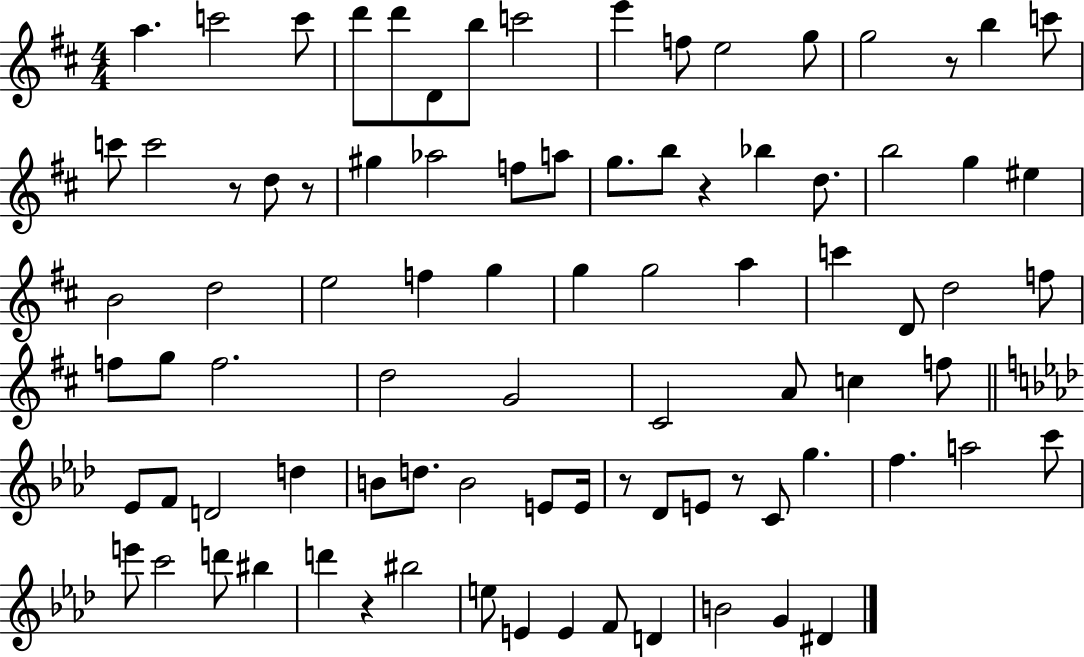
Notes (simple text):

A5/q. C6/h C6/e D6/e D6/e D4/e B5/e C6/h E6/q F5/e E5/h G5/e G5/h R/e B5/q C6/e C6/e C6/h R/e D5/e R/e G#5/q Ab5/h F5/e A5/e G5/e. B5/e R/q Bb5/q D5/e. B5/h G5/q E#5/q B4/h D5/h E5/h F5/q G5/q G5/q G5/h A5/q C6/q D4/e D5/h F5/e F5/e G5/e F5/h. D5/h G4/h C#4/h A4/e C5/q F5/e Eb4/e F4/e D4/h D5/q B4/e D5/e. B4/h E4/e E4/s R/e Db4/e E4/e R/e C4/e G5/q. F5/q. A5/h C6/e E6/e C6/h D6/e B#5/q D6/q R/q B#5/h E5/e E4/q E4/q F4/e D4/q B4/h G4/q D#4/q